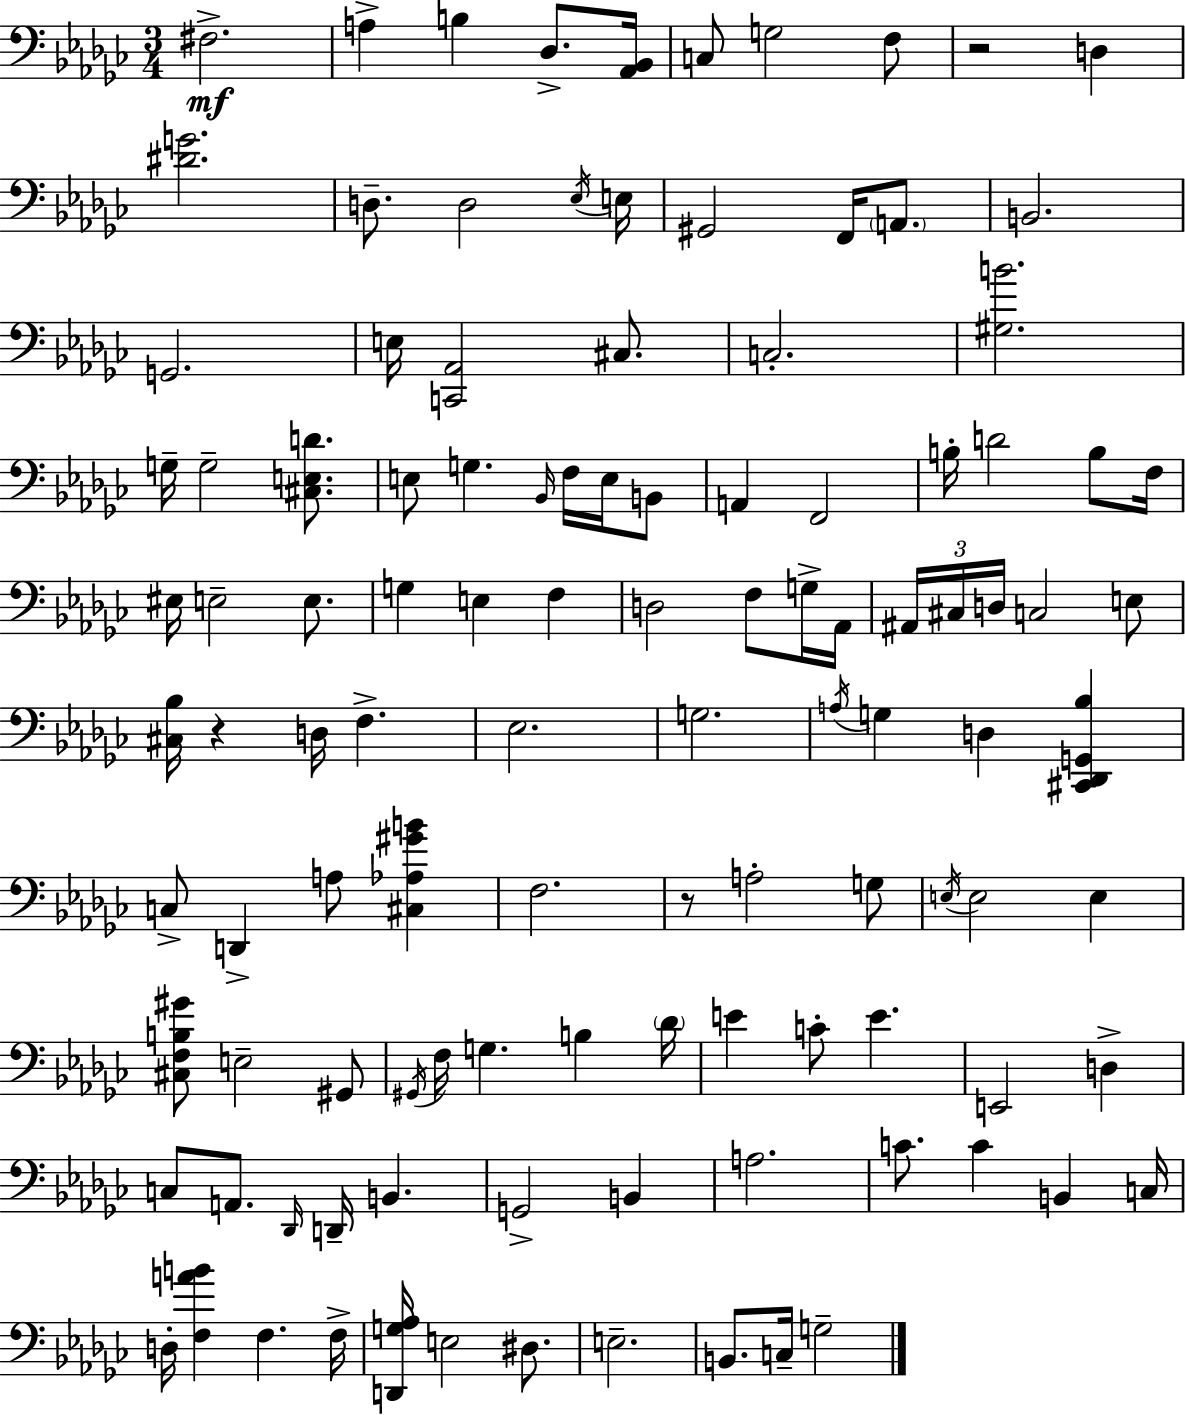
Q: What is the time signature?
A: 3/4